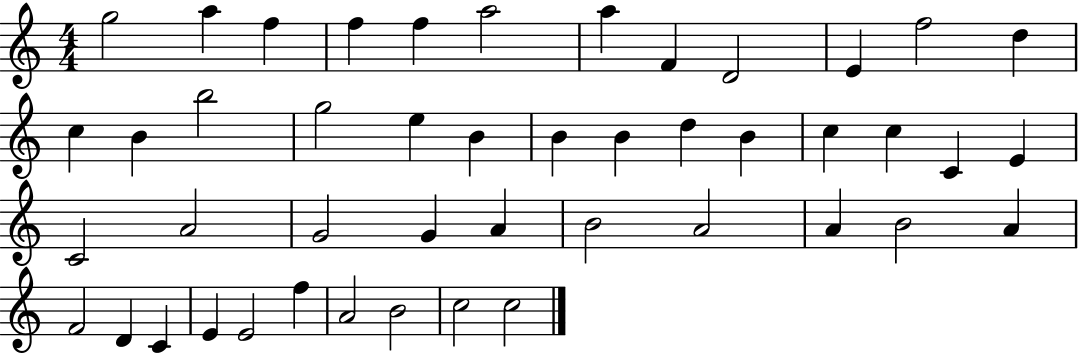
X:1
T:
M:4/4
L:1/8
K:C
g4 a2 f2 | f2 f2 a4 | a2 F2 D4 | E2 f4 d2 |
c2 B2 b4 | g4 e2 B2 | B2 B2 d2 B2 | c2 c2 C2 E2 |
C4 A4 | G4 G2 A2 | B4 A4 | A2 B4 A2 |
F4 D2 C2 | E2 E4 f2 | A4 B4 | c4 c4 |]